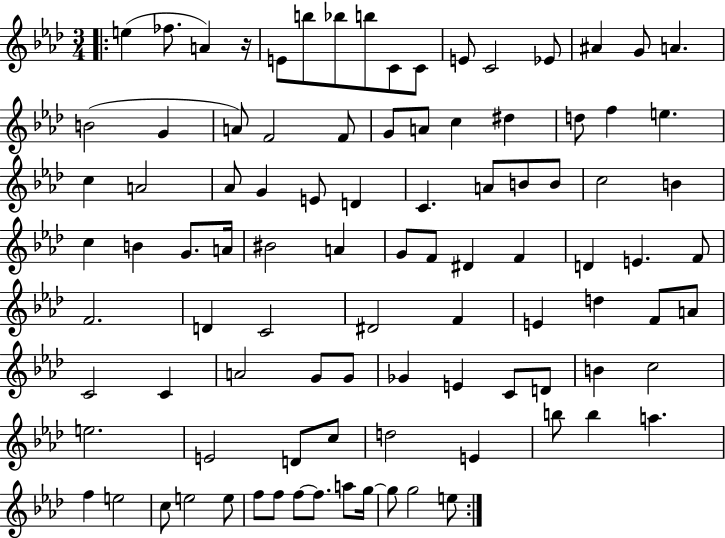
{
  \clef treble
  \numericTimeSignature
  \time 3/4
  \key aes \major
  \repeat volta 2 { \bar ".|:" e''4( fes''8. a'4) r16 | e'8 b''8 bes''8 b''8 c'8 c'8 | e'8 c'2 ees'8 | ais'4 g'8 a'4. | \break b'2( g'4 | a'8) f'2 f'8 | g'8 a'8 c''4 dis''4 | d''8 f''4 e''4. | \break c''4 a'2 | aes'8 g'4 e'8 d'4 | c'4. a'8 b'8 b'8 | c''2 b'4 | \break c''4 b'4 g'8. a'16 | bis'2 a'4 | g'8 f'8 dis'4 f'4 | d'4 e'4. f'8 | \break f'2. | d'4 c'2 | dis'2 f'4 | e'4 d''4 f'8 a'8 | \break c'2 c'4 | a'2 g'8 g'8 | ges'4 e'4 c'8 d'8 | b'4 c''2 | \break e''2. | e'2 d'8 c''8 | d''2 e'4 | b''8 b''4 a''4. | \break f''4 e''2 | c''8 e''2 e''8 | f''8 f''8 f''8~ f''8. a''8 g''16~ | g''8 g''2 e''8 | \break }
}